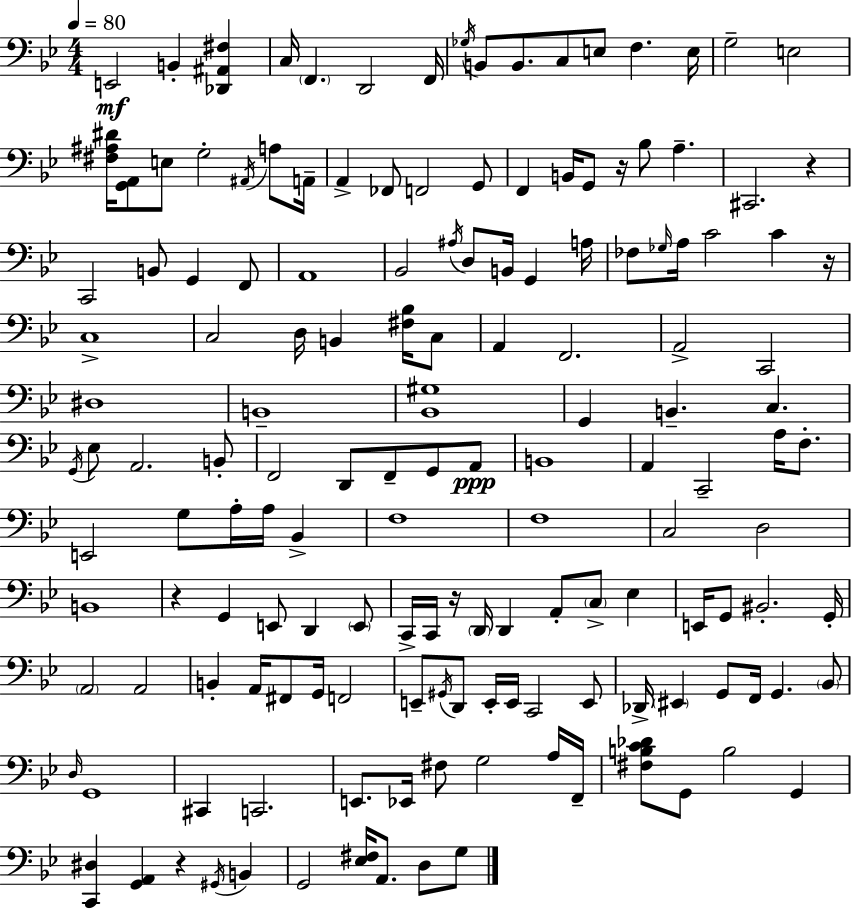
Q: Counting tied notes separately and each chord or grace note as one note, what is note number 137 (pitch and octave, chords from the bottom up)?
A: B3